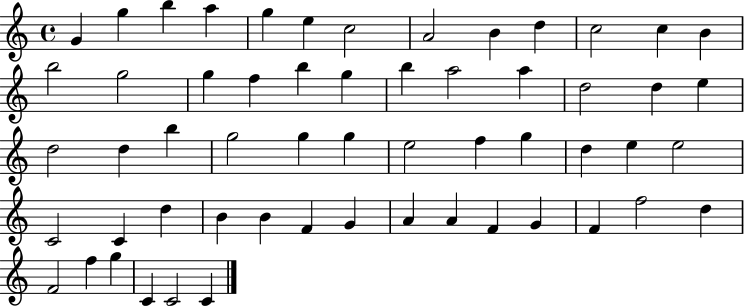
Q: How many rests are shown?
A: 0